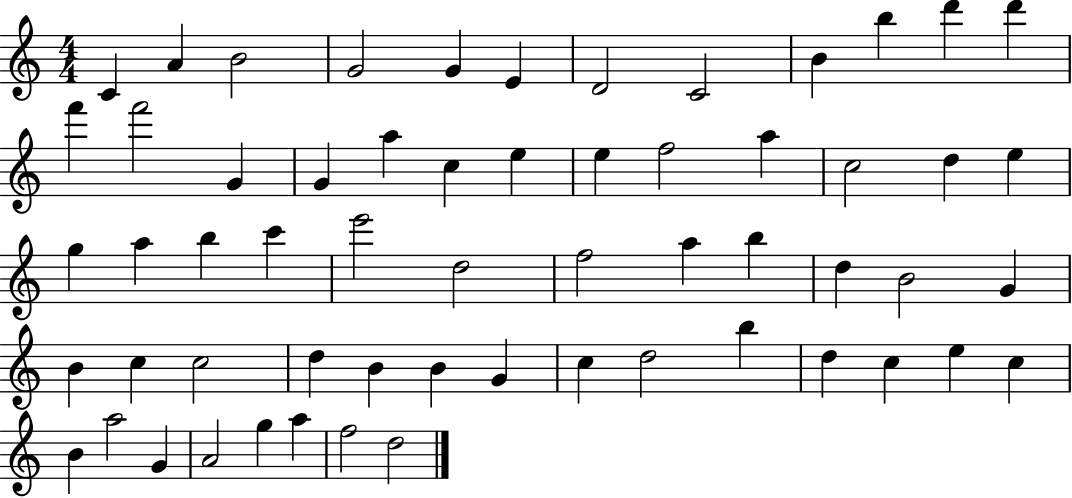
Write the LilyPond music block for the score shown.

{
  \clef treble
  \numericTimeSignature
  \time 4/4
  \key c \major
  c'4 a'4 b'2 | g'2 g'4 e'4 | d'2 c'2 | b'4 b''4 d'''4 d'''4 | \break f'''4 f'''2 g'4 | g'4 a''4 c''4 e''4 | e''4 f''2 a''4 | c''2 d''4 e''4 | \break g''4 a''4 b''4 c'''4 | e'''2 d''2 | f''2 a''4 b''4 | d''4 b'2 g'4 | \break b'4 c''4 c''2 | d''4 b'4 b'4 g'4 | c''4 d''2 b''4 | d''4 c''4 e''4 c''4 | \break b'4 a''2 g'4 | a'2 g''4 a''4 | f''2 d''2 | \bar "|."
}